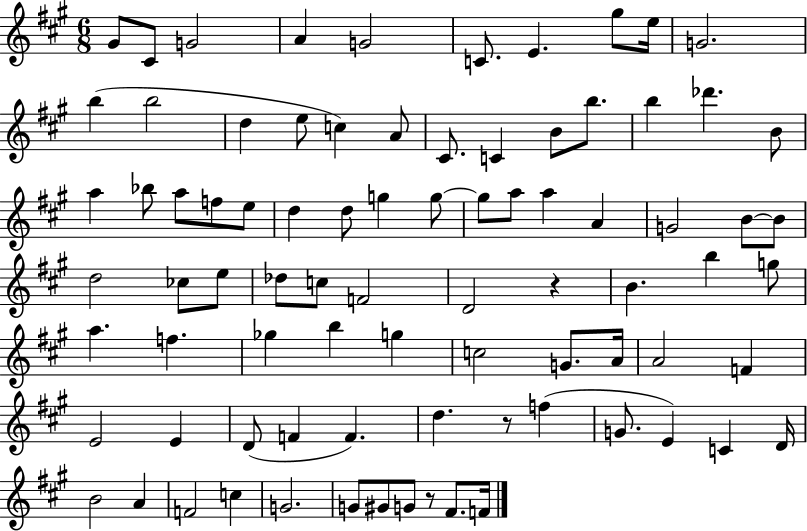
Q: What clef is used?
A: treble